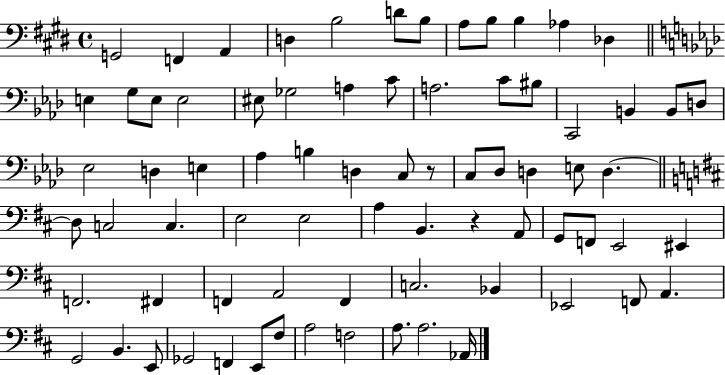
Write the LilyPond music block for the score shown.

{
  \clef bass
  \time 4/4
  \defaultTimeSignature
  \key e \major
  g,2 f,4 a,4 | d4 b2 d'8 b8 | a8 b8 b4 aes4 des4 | \bar "||" \break \key aes \major e4 g8 e8 e2 | eis8 ges2 a4 c'8 | a2. c'8 bis8 | c,2 b,4 b,8 d8 | \break ees2 d4 e4 | aes4 b4 d4 c8 r8 | c8 des8 d4 e8 d4.~ | \bar "||" \break \key b \minor d8 c2 c4. | e2 e2 | a4 b,4. r4 a,8 | g,8 f,8 e,2 eis,4 | \break f,2. fis,4 | f,4 a,2 f,4 | c2. bes,4 | ees,2 f,8 a,4. | \break g,2 b,4. e,8 | ges,2 f,4 e,8 fis8 | a2 f2 | a8. a2. aes,16 | \break \bar "|."
}